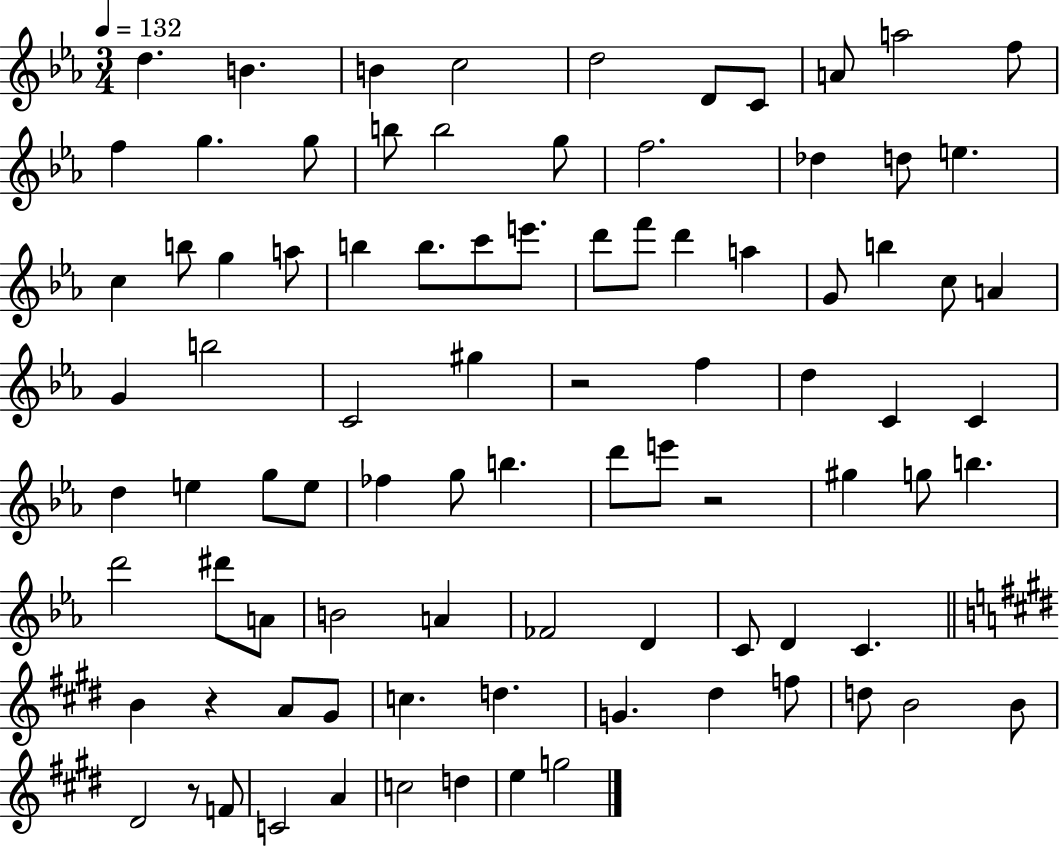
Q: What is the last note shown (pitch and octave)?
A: G5